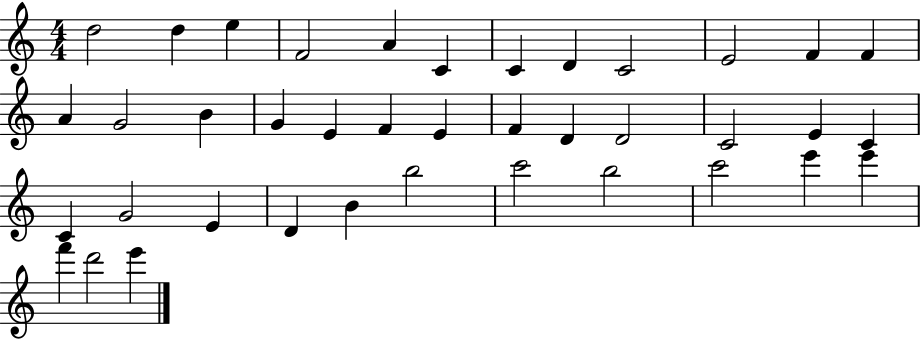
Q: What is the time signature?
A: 4/4